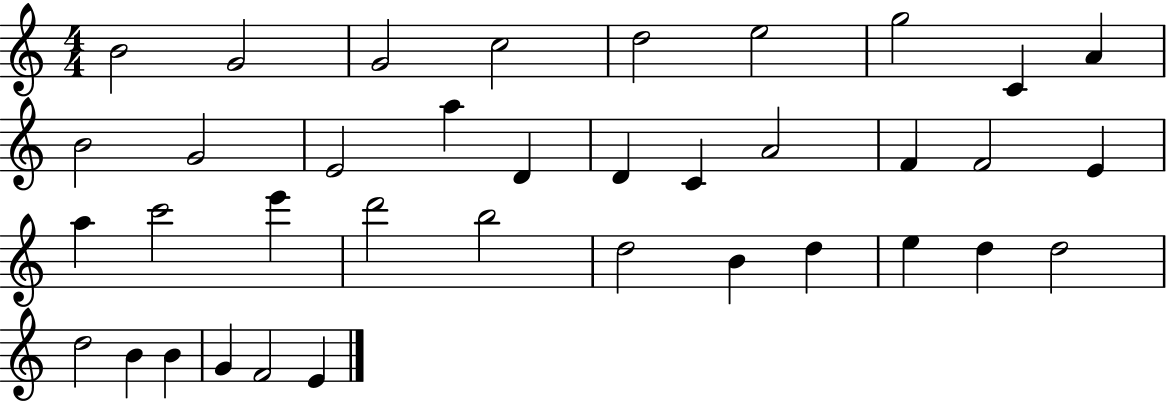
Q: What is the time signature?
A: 4/4